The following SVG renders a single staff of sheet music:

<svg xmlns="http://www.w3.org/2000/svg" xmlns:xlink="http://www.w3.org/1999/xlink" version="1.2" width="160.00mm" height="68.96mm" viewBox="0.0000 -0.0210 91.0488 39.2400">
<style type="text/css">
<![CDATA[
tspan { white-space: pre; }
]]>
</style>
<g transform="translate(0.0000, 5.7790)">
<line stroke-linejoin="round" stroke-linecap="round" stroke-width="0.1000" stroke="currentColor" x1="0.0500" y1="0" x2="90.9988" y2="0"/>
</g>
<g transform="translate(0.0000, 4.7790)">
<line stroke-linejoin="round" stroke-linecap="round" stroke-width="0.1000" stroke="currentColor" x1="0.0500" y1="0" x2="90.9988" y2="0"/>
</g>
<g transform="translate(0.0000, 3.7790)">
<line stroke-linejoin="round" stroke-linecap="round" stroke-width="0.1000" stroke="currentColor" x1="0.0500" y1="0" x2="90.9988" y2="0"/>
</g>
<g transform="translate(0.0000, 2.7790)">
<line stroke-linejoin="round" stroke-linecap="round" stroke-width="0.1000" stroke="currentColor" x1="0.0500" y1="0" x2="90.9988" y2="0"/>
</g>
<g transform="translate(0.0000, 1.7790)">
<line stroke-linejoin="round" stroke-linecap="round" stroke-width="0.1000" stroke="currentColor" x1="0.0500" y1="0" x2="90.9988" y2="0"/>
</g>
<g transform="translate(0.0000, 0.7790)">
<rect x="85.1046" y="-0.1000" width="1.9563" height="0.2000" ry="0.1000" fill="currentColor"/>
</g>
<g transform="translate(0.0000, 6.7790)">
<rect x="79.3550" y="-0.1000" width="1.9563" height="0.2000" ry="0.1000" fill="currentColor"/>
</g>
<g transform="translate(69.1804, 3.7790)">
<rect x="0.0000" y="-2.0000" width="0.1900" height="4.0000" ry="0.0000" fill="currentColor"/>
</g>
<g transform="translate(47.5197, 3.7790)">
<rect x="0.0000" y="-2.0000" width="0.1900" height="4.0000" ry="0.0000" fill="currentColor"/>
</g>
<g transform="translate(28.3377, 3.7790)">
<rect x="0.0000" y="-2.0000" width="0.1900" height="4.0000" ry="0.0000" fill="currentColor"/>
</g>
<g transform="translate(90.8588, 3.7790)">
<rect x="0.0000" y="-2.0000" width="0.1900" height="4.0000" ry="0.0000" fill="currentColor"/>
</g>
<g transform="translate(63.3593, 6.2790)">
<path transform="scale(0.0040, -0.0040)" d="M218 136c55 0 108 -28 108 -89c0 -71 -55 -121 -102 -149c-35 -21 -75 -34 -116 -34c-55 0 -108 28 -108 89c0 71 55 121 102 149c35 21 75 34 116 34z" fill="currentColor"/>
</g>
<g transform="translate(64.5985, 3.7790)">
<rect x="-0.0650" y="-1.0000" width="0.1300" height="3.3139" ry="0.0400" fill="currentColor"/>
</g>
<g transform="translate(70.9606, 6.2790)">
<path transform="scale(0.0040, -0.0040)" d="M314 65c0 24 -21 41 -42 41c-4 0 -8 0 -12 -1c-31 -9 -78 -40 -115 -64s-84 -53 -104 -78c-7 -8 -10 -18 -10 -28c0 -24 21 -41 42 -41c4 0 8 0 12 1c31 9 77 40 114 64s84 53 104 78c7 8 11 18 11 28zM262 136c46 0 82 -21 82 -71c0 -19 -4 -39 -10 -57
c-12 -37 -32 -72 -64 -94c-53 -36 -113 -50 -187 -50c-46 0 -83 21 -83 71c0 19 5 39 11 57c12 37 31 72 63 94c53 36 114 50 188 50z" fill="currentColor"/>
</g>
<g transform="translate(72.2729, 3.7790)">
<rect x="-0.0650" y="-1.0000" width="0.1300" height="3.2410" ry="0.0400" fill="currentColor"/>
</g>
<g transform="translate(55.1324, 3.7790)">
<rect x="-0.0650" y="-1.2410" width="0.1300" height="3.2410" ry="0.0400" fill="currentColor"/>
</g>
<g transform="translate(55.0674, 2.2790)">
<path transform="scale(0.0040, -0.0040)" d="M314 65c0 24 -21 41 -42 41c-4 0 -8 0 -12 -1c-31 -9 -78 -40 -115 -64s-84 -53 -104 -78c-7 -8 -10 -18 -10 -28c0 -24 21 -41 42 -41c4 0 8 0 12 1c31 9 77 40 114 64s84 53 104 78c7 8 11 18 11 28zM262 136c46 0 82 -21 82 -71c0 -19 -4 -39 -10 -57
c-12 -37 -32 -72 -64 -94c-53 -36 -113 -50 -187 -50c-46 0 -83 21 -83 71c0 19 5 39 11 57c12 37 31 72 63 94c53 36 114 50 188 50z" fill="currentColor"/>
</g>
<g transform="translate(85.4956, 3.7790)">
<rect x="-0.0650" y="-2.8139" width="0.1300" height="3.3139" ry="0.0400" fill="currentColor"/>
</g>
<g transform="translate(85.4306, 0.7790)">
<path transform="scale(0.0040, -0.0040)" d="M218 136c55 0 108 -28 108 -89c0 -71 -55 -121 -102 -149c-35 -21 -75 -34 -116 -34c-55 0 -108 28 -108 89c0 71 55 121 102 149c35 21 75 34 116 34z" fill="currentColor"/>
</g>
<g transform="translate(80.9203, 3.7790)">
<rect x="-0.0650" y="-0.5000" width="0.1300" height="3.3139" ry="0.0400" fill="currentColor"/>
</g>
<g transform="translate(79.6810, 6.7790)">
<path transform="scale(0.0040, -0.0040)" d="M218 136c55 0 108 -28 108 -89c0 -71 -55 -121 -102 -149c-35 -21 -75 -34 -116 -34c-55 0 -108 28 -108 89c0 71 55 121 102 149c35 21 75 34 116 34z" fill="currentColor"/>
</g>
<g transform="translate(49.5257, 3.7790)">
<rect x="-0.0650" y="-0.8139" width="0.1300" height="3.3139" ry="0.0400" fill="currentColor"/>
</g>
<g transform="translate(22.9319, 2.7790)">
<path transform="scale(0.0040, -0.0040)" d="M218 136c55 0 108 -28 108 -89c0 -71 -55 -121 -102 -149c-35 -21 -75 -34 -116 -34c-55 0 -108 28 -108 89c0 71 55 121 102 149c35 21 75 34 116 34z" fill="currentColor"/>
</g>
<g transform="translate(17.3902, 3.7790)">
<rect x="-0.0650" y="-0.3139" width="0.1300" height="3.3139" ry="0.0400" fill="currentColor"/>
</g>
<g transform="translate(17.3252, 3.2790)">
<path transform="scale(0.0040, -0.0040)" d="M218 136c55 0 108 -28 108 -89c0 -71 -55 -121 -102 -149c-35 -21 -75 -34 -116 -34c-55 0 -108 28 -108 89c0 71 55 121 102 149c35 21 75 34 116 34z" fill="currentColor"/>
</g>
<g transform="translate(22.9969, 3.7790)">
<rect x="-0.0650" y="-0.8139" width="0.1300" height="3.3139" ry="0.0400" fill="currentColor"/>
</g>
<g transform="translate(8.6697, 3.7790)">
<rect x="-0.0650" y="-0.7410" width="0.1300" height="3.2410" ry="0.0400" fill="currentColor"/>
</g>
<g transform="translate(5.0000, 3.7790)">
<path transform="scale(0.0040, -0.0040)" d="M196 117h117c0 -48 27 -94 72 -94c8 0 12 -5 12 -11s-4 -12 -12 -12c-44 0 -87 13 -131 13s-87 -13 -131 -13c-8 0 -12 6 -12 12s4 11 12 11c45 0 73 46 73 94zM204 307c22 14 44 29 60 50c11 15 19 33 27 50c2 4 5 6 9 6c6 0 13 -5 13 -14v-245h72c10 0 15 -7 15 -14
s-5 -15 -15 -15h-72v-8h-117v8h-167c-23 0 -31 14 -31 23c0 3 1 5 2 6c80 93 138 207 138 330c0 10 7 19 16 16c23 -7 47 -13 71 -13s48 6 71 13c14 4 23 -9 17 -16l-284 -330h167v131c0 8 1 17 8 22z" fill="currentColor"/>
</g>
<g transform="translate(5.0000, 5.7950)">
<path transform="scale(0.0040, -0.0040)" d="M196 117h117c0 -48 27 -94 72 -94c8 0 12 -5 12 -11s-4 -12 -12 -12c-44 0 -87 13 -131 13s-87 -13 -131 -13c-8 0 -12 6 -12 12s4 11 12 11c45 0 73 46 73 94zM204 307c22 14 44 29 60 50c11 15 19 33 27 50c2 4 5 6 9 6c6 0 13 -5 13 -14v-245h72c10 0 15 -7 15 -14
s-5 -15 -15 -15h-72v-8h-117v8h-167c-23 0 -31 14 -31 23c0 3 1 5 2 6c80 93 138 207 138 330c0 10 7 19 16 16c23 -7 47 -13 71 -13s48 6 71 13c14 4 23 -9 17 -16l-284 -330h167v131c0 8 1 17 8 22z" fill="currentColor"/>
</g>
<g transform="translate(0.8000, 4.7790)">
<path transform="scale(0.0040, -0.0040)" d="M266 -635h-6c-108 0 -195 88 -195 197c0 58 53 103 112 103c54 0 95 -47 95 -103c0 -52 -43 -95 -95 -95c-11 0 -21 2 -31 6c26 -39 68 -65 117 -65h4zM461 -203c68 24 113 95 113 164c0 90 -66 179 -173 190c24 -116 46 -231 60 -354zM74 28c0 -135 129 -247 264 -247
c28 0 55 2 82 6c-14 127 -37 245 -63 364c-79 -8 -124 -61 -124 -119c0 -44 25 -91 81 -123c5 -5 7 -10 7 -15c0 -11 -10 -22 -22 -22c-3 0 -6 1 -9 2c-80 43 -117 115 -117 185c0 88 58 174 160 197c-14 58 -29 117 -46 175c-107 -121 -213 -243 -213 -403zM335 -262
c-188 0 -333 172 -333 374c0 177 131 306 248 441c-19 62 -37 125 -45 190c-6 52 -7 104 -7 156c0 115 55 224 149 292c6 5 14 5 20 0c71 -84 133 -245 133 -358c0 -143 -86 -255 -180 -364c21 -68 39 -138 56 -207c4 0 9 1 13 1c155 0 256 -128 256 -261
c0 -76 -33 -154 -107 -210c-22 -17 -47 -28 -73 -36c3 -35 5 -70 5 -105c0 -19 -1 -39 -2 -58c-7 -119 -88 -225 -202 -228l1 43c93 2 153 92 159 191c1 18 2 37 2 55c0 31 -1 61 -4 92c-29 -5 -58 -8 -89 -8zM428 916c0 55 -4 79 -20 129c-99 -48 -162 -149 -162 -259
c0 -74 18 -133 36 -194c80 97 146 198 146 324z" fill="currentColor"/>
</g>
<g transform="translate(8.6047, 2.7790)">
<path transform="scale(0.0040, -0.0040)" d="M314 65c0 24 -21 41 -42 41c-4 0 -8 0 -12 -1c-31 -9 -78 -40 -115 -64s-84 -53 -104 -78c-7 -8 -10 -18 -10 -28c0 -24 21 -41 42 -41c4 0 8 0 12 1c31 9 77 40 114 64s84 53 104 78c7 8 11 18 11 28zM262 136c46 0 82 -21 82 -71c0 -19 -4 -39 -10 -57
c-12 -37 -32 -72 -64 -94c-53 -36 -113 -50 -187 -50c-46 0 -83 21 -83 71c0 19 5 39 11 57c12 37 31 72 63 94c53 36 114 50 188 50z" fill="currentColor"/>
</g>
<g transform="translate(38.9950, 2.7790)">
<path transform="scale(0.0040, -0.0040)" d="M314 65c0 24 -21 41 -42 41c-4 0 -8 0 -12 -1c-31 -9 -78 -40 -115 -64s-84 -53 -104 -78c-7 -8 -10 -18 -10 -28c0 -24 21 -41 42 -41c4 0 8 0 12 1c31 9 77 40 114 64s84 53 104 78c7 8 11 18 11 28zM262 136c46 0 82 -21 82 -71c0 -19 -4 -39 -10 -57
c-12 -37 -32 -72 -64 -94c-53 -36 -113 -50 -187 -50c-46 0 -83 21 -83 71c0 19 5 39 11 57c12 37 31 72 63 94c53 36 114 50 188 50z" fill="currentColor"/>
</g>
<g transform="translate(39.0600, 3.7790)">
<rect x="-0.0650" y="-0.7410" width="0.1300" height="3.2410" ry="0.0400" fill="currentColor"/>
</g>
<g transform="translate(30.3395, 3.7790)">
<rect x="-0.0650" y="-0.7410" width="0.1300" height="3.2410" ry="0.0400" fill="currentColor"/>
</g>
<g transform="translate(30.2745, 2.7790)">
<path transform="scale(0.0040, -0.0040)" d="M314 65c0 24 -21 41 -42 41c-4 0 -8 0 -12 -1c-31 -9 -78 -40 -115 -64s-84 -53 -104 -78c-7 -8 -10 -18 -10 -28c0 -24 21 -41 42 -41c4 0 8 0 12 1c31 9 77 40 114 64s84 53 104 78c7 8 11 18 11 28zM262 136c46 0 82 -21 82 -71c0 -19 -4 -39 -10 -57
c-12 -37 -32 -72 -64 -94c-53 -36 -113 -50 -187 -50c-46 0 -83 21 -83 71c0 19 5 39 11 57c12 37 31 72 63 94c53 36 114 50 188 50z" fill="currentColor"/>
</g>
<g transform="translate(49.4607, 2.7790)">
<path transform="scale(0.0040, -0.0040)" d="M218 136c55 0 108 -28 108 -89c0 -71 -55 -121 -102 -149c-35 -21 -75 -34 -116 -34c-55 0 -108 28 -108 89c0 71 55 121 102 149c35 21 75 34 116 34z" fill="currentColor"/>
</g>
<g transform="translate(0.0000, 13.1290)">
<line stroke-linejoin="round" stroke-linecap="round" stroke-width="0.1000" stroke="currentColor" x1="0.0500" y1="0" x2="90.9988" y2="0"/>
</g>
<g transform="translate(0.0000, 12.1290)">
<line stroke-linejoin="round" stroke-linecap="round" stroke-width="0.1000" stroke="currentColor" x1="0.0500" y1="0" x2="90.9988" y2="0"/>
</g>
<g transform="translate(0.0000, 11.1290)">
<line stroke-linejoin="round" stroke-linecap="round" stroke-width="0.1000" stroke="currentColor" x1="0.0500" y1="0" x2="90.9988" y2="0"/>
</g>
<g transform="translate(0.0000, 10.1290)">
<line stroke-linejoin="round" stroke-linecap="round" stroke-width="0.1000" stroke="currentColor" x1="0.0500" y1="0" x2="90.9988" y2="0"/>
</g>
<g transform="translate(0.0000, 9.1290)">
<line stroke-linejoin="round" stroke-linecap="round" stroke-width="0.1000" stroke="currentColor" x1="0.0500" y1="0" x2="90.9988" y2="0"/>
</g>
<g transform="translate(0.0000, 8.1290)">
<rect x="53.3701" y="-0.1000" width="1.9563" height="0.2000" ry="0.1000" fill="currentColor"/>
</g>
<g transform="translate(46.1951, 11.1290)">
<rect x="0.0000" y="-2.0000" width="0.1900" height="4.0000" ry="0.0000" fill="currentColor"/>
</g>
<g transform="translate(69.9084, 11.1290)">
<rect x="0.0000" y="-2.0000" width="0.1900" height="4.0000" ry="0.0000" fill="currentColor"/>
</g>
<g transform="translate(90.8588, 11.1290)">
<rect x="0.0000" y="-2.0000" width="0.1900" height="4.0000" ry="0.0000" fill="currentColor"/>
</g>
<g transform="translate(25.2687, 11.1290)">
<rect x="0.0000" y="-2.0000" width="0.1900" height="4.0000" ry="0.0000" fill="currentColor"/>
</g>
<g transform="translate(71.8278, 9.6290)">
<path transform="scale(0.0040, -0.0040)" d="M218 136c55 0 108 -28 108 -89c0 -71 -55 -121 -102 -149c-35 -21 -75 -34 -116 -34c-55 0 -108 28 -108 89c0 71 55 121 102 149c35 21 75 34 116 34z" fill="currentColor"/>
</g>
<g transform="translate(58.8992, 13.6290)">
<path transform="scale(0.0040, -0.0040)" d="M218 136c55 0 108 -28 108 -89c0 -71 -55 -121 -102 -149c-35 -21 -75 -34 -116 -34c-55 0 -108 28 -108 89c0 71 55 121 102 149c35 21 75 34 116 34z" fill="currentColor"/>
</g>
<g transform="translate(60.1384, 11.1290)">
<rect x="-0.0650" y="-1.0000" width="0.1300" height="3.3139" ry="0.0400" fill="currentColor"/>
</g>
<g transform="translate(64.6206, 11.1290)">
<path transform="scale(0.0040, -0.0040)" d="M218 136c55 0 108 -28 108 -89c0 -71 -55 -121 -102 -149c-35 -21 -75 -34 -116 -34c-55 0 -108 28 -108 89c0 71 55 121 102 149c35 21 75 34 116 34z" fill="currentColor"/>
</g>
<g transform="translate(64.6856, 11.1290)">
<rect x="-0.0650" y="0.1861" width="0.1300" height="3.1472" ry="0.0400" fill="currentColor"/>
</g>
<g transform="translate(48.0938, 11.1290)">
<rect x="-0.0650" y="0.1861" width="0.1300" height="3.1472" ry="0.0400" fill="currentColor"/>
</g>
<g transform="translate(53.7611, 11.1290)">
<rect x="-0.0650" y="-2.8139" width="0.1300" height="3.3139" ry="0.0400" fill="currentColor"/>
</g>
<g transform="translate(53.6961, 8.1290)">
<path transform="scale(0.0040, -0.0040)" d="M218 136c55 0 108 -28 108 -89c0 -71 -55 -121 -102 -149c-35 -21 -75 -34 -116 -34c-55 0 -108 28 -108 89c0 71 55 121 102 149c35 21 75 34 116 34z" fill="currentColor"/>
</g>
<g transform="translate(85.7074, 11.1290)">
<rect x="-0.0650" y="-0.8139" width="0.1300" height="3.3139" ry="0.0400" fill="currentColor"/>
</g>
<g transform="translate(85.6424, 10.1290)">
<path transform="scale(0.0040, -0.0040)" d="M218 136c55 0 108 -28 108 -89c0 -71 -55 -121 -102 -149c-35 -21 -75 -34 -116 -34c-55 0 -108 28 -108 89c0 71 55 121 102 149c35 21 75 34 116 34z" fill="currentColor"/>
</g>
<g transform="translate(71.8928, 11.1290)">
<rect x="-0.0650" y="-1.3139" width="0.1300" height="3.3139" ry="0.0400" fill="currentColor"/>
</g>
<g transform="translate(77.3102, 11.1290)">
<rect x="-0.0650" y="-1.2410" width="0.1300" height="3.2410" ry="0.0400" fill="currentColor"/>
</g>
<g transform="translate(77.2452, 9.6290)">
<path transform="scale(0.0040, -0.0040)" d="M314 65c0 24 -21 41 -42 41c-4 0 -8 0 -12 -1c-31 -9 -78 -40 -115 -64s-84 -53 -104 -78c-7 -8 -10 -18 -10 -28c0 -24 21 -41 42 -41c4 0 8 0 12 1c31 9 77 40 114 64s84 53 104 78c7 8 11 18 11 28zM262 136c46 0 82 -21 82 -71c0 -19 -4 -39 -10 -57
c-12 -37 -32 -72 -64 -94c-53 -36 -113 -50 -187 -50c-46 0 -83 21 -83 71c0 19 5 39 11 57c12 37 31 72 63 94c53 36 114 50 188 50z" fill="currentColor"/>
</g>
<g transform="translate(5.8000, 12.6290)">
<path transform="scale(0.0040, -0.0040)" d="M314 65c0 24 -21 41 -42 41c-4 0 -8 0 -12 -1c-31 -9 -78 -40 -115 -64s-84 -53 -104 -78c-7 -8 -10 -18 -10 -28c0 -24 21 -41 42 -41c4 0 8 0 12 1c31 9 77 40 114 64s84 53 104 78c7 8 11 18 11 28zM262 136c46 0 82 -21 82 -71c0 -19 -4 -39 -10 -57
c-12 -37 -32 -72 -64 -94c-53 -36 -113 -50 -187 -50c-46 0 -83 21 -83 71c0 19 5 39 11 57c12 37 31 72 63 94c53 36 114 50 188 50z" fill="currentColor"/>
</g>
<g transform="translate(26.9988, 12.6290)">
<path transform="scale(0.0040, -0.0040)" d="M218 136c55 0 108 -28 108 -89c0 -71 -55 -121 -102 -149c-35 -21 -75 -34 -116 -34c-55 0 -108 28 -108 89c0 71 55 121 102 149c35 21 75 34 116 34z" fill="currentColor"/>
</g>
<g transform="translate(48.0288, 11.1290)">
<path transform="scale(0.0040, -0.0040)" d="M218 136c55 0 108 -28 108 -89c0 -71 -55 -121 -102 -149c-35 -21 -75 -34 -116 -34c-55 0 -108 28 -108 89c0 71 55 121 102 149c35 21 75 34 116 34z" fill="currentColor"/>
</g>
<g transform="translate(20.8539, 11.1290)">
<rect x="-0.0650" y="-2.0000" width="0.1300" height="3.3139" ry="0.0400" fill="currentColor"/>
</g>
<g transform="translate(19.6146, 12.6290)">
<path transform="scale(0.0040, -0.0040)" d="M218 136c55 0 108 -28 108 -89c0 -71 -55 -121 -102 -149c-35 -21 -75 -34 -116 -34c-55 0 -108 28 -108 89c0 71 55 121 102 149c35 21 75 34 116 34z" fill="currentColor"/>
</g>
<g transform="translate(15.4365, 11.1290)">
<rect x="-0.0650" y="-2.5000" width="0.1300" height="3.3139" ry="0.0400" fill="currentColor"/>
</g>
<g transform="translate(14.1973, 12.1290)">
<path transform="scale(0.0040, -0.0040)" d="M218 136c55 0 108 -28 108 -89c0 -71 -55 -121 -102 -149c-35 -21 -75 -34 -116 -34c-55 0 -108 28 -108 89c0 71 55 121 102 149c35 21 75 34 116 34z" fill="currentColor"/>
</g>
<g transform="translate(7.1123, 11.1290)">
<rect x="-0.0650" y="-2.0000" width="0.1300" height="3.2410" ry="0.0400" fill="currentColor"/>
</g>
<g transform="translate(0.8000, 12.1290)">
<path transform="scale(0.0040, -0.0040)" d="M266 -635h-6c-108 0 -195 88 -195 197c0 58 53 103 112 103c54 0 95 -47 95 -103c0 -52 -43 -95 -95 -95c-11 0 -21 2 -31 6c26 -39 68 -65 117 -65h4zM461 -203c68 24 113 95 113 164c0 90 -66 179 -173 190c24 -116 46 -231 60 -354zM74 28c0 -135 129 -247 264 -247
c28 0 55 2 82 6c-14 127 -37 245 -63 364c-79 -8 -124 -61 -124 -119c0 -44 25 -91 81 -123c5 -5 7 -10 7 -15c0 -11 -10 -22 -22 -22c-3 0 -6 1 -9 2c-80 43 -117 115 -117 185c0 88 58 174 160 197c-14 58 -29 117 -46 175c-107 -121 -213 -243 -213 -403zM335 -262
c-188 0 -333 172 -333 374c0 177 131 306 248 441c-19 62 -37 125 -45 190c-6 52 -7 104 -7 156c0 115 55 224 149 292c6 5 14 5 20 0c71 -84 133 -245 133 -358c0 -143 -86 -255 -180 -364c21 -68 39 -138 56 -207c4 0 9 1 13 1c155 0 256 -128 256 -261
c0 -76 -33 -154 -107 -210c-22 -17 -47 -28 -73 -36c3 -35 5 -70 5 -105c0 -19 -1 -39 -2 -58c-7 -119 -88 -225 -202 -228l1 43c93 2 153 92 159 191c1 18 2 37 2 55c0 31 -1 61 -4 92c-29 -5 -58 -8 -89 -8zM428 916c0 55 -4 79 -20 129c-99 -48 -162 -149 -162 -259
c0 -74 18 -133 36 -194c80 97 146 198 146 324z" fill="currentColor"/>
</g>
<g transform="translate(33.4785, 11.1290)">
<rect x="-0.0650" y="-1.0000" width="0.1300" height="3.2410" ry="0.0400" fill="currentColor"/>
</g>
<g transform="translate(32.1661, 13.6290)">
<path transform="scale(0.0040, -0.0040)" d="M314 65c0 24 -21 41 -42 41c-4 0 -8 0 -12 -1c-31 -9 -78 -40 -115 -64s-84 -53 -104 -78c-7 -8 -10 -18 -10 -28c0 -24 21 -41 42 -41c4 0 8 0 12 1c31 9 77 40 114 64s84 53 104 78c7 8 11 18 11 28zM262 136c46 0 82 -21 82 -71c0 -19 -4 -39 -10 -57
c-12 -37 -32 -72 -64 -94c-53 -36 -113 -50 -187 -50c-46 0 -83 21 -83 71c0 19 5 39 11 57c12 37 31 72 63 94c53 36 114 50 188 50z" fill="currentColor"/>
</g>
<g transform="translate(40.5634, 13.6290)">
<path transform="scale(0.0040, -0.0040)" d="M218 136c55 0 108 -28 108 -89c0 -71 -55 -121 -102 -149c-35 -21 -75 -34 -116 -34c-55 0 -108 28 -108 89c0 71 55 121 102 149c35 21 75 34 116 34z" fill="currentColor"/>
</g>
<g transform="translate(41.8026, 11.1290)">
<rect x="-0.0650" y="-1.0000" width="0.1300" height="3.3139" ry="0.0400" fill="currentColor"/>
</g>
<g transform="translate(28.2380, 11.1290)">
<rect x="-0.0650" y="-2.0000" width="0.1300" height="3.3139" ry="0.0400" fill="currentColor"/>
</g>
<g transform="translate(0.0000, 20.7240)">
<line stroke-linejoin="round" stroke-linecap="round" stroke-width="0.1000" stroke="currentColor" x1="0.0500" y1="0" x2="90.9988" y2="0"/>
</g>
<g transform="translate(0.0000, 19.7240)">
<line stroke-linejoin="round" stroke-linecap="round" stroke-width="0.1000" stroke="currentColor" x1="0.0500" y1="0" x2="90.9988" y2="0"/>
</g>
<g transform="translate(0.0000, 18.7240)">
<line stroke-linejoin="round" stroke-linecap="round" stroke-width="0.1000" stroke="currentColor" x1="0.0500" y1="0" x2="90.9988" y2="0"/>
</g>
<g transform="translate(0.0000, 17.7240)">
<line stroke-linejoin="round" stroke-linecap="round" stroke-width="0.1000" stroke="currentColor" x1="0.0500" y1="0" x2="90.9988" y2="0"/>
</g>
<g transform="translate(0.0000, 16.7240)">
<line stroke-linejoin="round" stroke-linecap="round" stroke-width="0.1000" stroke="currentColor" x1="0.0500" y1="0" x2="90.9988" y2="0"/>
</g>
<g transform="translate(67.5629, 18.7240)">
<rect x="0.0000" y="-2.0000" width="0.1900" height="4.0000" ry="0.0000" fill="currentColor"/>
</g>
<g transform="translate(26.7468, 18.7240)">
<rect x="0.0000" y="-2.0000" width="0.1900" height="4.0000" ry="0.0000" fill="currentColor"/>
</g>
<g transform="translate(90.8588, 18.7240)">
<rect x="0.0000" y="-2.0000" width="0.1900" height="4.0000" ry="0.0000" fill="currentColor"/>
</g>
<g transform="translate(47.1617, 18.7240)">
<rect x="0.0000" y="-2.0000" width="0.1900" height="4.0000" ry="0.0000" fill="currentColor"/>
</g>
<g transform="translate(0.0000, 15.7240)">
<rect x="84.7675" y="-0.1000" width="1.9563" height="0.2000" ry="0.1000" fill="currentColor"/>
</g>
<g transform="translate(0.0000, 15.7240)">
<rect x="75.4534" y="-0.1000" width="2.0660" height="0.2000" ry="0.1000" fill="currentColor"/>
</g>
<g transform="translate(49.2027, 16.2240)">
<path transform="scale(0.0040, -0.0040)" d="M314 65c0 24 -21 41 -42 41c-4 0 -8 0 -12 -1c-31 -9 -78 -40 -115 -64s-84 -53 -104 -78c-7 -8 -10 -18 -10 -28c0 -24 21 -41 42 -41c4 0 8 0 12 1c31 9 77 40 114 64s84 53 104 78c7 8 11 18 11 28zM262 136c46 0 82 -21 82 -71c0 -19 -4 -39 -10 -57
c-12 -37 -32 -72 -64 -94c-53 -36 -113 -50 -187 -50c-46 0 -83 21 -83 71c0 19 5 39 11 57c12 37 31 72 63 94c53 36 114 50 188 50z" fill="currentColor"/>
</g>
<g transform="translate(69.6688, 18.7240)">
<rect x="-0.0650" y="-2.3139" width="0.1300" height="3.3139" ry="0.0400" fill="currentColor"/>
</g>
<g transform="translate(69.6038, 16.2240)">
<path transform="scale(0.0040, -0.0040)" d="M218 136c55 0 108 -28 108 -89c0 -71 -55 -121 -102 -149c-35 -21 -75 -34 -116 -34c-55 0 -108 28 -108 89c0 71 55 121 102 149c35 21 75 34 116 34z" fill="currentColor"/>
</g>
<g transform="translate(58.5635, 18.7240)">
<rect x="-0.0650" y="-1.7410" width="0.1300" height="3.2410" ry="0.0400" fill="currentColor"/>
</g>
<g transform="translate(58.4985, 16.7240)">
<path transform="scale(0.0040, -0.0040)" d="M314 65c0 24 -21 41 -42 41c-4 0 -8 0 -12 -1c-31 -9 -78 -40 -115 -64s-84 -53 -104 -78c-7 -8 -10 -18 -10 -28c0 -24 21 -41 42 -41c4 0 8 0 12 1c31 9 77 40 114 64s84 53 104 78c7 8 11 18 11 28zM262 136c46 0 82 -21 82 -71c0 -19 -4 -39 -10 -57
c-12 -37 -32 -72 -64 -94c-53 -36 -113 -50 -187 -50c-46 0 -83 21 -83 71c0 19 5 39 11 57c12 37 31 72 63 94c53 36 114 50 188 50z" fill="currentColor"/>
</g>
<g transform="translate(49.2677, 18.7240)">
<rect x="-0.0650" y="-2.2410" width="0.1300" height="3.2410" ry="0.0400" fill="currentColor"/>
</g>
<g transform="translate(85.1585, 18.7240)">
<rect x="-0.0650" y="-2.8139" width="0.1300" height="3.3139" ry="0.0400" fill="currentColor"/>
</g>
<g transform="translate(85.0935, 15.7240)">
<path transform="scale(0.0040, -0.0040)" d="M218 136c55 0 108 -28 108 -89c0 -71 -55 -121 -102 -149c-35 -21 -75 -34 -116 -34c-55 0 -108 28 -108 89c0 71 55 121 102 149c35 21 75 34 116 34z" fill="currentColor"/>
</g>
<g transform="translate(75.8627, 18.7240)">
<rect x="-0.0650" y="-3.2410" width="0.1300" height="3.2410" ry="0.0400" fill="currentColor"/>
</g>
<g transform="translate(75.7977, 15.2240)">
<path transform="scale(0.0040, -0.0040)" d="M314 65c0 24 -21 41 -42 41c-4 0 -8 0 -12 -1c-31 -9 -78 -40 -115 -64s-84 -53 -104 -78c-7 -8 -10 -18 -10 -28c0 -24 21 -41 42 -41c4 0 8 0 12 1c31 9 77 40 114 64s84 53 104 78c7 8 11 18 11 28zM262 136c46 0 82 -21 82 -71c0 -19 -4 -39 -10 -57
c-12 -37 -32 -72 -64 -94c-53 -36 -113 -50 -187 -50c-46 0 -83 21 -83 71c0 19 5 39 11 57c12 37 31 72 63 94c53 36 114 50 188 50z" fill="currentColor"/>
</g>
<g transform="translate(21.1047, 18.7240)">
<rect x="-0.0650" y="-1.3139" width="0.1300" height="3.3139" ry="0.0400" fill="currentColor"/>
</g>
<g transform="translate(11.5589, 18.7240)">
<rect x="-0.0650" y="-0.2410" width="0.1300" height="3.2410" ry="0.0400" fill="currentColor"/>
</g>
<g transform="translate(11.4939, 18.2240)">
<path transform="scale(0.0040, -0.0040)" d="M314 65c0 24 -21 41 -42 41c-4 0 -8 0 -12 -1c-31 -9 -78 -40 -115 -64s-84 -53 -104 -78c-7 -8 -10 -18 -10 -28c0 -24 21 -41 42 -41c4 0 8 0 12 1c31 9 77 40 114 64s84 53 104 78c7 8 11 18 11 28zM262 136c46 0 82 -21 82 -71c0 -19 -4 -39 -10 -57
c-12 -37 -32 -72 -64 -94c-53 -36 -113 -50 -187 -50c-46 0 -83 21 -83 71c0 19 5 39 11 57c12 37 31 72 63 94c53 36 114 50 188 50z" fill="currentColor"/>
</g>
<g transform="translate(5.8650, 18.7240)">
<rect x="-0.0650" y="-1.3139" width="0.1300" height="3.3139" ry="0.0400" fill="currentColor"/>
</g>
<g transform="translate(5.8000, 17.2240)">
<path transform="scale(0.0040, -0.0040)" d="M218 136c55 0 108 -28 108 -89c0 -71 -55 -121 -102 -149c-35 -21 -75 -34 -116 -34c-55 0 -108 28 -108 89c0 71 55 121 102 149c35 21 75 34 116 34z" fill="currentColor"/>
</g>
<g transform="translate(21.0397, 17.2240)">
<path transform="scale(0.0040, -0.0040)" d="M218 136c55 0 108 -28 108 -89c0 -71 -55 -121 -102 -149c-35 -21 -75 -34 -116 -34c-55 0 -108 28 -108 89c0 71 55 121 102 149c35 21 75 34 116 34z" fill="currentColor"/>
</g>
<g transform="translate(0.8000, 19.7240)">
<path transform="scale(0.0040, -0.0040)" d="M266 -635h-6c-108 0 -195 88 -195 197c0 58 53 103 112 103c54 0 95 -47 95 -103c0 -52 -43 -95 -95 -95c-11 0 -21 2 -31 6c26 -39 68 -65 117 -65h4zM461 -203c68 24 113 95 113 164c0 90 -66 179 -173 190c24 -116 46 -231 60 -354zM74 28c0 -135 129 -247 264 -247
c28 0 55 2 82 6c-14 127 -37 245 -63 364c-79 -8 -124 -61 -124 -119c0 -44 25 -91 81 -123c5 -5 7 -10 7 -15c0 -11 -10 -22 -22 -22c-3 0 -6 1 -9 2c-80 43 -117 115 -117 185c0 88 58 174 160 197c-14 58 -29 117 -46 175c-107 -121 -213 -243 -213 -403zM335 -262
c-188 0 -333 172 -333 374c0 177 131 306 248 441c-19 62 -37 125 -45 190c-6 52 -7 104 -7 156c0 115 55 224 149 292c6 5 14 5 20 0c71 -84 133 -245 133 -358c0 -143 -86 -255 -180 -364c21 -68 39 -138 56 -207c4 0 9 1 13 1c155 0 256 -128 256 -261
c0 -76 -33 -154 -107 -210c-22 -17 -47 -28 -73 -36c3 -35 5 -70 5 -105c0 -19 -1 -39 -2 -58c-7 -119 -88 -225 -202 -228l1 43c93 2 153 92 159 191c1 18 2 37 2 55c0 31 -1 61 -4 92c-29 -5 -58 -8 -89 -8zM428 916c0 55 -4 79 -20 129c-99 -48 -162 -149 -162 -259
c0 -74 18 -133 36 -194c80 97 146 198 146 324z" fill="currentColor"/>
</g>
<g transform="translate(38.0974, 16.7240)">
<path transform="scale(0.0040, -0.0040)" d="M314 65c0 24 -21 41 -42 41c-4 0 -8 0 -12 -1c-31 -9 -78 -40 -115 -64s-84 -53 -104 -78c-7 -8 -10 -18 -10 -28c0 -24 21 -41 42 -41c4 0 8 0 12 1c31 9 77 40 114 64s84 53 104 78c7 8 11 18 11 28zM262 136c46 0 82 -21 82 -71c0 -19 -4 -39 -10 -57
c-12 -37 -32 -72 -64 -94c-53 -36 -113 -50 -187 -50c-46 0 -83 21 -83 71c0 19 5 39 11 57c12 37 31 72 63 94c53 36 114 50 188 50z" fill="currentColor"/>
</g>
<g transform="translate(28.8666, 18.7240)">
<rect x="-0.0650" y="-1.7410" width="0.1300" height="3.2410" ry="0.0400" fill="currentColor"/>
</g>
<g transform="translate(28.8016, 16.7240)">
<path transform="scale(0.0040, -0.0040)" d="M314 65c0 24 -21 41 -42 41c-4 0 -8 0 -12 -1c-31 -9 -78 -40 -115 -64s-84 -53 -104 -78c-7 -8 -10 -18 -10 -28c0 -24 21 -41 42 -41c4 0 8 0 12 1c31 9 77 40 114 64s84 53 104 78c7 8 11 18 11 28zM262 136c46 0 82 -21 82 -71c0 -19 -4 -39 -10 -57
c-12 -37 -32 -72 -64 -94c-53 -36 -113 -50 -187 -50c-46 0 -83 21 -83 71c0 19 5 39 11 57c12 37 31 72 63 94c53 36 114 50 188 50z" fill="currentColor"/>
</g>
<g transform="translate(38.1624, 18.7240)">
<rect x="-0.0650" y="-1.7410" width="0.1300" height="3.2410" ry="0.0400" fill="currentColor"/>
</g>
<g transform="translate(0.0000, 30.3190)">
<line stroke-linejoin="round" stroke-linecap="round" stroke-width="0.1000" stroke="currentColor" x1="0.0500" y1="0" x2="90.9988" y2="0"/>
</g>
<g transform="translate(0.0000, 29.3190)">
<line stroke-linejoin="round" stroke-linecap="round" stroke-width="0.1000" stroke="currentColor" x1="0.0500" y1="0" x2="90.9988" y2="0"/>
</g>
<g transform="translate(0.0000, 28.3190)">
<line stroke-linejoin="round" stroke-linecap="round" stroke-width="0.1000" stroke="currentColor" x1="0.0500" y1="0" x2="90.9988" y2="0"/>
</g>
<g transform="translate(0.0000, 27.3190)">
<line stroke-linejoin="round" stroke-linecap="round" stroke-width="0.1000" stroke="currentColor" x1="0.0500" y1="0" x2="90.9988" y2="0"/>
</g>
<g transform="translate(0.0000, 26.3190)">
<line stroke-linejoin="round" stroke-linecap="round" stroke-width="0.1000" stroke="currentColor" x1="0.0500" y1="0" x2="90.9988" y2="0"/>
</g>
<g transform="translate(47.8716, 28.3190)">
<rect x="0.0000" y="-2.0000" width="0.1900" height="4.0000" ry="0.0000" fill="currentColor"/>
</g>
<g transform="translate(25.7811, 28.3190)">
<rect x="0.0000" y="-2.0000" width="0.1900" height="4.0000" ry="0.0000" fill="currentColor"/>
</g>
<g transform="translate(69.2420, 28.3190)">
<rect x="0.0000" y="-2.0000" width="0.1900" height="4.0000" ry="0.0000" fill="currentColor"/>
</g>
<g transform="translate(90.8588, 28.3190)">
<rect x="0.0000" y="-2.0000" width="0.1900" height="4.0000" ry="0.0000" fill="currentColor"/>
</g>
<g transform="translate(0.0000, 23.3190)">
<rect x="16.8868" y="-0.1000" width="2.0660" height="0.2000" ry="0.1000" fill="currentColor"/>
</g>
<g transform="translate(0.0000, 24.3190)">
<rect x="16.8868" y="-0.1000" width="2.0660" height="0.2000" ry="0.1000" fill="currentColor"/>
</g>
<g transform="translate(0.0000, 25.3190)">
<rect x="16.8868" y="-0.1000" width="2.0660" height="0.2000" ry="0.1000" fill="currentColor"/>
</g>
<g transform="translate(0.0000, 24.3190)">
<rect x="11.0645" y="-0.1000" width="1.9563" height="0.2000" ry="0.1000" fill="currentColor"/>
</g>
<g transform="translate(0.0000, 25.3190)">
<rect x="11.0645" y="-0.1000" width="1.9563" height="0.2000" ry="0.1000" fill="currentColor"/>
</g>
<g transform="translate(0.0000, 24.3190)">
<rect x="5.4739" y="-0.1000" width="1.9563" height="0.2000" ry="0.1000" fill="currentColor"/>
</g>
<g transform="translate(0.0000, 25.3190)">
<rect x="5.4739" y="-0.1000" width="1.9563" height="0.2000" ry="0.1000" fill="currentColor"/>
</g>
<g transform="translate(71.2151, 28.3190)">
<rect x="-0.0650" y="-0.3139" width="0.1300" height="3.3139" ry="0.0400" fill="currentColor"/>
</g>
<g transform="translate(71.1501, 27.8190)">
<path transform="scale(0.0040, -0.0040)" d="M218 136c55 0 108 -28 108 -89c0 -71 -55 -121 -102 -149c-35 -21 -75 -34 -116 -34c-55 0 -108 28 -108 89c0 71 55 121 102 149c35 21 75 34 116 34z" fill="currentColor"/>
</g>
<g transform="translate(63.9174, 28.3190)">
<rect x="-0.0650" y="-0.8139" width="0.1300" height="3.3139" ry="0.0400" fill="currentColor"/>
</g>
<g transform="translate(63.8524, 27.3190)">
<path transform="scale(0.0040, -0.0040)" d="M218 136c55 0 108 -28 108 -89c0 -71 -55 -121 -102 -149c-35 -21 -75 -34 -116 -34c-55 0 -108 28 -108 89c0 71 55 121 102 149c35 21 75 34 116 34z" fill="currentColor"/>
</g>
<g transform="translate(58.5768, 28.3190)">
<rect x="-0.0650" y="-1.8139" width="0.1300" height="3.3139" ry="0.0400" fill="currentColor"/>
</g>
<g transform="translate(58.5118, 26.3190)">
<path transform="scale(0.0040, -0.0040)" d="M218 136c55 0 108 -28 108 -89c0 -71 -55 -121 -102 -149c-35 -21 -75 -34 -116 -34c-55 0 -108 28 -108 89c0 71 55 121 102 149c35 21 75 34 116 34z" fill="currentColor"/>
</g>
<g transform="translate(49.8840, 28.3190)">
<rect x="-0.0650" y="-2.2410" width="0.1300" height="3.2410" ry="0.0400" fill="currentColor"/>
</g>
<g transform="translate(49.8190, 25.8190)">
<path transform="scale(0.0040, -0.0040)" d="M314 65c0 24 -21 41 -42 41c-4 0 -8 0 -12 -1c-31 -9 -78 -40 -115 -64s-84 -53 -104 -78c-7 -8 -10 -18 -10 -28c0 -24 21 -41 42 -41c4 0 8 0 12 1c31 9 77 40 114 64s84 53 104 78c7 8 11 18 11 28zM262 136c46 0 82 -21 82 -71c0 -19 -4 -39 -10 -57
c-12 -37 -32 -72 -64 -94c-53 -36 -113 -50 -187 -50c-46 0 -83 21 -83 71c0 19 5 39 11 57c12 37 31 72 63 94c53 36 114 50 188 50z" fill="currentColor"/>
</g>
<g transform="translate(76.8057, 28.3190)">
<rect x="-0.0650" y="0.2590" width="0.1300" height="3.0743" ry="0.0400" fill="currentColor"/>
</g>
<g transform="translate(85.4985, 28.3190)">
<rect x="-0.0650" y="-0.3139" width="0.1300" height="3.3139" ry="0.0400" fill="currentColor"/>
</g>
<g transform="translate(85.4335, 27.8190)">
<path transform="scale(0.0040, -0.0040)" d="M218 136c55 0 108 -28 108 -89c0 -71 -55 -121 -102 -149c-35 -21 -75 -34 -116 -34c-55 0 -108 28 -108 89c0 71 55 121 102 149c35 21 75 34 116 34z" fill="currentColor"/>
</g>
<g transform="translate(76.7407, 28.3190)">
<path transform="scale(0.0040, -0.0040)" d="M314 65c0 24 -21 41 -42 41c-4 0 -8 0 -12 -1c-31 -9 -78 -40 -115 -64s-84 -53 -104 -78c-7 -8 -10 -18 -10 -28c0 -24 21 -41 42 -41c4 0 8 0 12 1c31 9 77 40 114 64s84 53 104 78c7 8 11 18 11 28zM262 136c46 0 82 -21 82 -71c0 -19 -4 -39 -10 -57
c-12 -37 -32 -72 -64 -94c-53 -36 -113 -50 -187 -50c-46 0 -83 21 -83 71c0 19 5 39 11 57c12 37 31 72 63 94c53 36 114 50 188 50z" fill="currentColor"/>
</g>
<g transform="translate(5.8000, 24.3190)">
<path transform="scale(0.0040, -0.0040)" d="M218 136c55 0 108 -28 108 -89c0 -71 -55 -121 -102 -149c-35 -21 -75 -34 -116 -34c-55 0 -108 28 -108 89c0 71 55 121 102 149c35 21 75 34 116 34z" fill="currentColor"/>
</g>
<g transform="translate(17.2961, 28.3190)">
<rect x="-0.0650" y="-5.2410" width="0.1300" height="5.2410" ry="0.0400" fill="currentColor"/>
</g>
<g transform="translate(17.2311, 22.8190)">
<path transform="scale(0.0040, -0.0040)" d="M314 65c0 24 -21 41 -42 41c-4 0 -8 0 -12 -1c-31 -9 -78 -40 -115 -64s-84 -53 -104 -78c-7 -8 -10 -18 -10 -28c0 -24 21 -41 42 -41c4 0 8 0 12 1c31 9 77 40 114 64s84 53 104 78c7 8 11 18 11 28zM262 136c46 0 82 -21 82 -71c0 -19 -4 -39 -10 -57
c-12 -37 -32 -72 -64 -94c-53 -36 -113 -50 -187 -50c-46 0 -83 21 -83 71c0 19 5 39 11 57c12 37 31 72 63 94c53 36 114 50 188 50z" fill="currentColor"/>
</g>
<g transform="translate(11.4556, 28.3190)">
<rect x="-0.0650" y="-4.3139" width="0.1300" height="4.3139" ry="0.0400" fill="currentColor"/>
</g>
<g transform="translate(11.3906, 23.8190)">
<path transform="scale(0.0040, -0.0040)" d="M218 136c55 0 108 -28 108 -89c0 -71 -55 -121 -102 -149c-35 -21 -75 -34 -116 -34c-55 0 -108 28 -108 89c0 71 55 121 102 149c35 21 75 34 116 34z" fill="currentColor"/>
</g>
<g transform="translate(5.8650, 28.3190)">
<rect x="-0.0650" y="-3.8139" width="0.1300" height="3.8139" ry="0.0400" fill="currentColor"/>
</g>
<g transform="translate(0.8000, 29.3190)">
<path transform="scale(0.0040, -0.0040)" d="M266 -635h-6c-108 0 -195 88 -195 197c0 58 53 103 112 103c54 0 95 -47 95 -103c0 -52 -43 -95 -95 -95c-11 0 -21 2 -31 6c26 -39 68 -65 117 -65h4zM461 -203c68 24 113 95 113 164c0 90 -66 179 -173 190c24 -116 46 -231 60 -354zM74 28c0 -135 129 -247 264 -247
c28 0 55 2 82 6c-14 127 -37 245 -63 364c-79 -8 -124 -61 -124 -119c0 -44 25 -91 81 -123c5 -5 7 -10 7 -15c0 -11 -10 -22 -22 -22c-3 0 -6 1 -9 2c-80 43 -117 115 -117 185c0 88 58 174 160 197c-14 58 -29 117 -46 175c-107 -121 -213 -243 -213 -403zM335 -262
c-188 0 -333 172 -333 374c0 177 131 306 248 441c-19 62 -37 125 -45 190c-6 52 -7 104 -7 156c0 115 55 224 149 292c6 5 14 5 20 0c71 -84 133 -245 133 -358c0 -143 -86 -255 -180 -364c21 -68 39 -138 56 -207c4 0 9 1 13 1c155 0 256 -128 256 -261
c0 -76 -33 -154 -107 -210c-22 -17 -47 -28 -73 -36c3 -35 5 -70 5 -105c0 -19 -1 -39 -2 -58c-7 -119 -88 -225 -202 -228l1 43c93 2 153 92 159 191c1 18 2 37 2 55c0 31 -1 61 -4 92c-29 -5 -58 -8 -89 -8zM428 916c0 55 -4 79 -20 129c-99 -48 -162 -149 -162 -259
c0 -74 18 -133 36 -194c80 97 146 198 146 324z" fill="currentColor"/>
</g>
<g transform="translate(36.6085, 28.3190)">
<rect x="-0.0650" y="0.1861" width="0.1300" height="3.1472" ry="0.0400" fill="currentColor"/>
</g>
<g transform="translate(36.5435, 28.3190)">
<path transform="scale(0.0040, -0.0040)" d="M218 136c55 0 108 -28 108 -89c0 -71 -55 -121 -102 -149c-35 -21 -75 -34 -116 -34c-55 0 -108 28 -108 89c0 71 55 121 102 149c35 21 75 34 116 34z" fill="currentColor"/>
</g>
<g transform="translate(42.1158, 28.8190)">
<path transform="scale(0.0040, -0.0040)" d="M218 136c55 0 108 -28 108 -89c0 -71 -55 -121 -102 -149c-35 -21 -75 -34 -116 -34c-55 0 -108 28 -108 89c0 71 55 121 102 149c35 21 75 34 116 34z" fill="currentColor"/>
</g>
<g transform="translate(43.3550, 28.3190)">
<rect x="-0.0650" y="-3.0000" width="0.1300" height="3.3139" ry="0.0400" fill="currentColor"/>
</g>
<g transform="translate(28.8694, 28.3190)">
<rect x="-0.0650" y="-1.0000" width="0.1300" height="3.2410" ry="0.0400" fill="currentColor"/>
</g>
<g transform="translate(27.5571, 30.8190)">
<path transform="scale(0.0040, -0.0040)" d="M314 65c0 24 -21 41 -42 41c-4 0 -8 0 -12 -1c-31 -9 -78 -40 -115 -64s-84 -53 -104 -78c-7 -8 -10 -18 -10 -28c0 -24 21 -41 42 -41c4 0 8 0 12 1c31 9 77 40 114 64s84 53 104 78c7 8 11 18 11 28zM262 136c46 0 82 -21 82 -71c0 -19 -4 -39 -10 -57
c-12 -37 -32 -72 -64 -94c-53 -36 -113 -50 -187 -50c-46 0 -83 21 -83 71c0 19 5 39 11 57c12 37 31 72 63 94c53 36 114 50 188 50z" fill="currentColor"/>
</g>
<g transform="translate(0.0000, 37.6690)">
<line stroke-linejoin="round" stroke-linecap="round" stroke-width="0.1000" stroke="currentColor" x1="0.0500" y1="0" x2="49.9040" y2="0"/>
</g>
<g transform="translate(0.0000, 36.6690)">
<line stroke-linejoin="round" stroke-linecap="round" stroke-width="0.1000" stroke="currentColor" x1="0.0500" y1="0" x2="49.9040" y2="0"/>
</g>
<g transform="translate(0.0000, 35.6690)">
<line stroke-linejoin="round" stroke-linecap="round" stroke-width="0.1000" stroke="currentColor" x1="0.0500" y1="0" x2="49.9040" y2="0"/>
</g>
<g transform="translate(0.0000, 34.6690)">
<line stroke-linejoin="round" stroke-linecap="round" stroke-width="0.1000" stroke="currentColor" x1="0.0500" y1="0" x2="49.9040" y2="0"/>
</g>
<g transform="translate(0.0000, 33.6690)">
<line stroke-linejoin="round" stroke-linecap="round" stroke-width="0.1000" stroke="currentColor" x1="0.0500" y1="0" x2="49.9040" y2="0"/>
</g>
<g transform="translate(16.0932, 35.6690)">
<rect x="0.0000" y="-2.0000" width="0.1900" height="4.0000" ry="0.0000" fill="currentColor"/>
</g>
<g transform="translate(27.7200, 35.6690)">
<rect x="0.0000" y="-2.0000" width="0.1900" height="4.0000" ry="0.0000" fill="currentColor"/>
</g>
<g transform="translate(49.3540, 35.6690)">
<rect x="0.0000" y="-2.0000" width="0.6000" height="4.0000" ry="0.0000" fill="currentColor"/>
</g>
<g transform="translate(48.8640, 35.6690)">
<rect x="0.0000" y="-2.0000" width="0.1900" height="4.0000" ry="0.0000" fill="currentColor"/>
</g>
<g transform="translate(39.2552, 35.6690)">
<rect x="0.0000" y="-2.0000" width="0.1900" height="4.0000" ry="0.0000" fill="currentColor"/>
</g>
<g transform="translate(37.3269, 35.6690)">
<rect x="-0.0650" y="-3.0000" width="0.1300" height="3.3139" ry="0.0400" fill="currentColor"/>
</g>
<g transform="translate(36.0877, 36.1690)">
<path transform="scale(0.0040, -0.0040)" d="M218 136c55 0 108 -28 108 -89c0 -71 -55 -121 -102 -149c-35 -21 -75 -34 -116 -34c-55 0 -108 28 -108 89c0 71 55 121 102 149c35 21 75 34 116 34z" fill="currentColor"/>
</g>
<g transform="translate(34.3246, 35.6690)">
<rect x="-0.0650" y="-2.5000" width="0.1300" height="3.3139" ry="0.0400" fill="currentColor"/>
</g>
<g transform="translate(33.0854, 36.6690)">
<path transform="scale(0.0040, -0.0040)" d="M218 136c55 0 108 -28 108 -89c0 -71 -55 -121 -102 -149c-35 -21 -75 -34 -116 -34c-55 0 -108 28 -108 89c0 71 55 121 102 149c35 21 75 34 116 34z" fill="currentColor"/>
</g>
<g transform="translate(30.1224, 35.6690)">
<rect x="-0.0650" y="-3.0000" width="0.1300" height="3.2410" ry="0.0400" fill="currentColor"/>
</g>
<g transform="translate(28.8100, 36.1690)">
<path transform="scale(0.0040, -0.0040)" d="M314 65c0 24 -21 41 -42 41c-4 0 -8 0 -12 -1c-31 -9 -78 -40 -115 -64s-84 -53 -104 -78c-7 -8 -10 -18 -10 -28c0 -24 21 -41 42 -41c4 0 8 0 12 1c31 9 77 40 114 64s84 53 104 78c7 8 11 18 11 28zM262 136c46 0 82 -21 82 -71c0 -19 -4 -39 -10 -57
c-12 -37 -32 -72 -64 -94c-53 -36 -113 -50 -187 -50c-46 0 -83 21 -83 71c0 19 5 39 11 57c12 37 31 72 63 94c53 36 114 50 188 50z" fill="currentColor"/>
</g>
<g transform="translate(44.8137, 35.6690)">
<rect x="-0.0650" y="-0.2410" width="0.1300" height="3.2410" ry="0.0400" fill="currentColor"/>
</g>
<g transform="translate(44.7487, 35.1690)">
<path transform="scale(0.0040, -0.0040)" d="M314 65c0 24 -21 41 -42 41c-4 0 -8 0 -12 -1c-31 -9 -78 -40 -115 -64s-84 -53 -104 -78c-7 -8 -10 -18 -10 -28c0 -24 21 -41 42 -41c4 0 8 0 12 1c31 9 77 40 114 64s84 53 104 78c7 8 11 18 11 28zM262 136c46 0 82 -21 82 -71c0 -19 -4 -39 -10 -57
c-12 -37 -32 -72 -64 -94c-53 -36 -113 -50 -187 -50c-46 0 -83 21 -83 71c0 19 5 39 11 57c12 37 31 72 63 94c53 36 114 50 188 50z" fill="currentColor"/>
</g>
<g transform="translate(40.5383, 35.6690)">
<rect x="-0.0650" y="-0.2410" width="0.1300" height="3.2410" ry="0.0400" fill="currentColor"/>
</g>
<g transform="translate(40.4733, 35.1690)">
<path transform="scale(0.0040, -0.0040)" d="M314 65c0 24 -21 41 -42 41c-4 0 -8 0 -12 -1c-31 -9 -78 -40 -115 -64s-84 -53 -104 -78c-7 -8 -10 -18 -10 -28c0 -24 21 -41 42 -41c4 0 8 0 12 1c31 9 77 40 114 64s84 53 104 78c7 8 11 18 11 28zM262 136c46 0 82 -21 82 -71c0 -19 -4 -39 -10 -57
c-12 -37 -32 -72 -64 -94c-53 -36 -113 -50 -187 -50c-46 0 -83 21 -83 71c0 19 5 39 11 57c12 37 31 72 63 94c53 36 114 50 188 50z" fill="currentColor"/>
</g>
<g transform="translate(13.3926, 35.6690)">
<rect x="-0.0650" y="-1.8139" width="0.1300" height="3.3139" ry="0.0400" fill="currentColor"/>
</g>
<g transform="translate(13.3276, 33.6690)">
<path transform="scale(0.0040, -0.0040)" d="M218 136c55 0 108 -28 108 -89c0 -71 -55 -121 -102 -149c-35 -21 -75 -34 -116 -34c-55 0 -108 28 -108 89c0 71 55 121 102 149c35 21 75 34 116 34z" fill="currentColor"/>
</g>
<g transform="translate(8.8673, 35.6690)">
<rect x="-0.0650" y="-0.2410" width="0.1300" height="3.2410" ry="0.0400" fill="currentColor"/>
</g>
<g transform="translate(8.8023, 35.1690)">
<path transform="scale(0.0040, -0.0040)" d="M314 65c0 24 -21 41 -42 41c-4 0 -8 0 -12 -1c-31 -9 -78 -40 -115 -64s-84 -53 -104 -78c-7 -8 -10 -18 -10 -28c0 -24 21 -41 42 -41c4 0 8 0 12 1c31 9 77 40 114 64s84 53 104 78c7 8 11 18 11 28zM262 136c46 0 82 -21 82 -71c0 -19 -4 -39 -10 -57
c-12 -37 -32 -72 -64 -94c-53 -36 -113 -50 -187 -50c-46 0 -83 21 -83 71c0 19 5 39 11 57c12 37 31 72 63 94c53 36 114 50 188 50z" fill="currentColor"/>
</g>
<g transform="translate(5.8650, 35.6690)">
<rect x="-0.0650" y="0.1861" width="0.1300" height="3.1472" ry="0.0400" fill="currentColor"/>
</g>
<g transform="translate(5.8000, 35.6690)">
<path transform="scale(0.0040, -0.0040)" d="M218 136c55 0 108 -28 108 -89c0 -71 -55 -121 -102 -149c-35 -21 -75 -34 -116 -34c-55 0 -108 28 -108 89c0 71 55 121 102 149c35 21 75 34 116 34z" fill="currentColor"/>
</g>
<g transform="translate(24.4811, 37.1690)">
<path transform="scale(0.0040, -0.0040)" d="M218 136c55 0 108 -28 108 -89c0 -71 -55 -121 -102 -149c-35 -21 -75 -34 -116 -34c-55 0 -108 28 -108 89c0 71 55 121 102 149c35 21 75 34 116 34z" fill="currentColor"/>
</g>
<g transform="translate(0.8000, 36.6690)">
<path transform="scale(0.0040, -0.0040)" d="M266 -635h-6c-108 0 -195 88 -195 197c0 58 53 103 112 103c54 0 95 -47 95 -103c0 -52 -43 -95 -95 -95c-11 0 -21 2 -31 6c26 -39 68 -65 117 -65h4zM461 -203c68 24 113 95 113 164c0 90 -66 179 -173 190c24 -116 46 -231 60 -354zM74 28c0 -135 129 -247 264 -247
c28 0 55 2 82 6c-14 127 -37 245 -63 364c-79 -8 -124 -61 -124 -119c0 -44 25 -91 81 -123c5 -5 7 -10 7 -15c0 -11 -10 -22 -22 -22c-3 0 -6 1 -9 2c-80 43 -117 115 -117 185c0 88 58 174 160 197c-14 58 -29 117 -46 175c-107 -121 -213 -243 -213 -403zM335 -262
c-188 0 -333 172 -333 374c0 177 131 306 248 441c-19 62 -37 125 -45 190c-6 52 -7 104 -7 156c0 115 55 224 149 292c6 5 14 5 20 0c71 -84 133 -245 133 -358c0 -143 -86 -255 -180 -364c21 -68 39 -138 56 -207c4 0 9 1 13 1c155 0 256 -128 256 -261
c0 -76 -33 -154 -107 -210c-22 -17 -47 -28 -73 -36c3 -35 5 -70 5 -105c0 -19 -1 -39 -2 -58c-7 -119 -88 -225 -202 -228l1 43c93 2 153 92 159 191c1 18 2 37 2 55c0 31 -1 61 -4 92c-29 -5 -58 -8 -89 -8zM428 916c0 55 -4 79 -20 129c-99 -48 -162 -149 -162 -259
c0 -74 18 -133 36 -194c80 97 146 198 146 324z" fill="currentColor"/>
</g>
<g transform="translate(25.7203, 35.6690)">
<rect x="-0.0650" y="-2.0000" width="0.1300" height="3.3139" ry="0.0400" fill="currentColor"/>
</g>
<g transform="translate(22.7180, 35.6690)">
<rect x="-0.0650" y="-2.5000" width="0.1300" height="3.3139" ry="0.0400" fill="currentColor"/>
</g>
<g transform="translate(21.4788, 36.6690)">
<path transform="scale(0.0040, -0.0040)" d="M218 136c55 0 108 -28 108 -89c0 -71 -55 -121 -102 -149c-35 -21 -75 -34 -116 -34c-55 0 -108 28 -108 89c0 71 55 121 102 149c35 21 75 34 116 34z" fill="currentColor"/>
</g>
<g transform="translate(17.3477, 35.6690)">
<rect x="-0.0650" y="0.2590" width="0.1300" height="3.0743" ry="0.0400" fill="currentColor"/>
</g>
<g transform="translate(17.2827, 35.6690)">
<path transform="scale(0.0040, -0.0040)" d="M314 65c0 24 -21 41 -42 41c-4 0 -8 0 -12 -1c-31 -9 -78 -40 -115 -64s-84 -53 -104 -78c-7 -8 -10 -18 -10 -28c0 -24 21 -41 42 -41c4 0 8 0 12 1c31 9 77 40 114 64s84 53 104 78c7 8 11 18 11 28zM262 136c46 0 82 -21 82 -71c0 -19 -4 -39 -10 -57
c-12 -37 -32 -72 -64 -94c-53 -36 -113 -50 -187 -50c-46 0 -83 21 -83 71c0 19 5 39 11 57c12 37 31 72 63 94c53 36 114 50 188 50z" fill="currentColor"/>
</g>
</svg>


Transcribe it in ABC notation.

X:1
T:
M:4/4
L:1/8
K:C
d4 c2 d2 | d4 d4 | d2 e4 D2 | D4 C2 a2 |
F4 G2 F2 | F2 D4 D2 | B2 a2 D2 B2 | e2 e4 d2 |
e2 c4 e2 | f4 f4 | g4 f4 | g2 b4 a2 |
c'2 d'2 f'4 | D4 B2 A2 | g4 f2 d2 | c2 B4 c2 |
B2 c4 f2 | B4 G2 F2 | A4 G2 A2 | c4 c4 |]